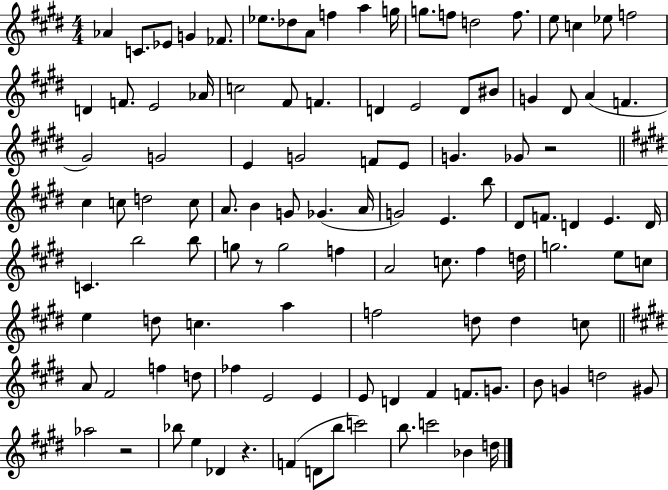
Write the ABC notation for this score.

X:1
T:
M:4/4
L:1/8
K:E
_A2 =C3/2 _E =G2 _F3/2 | _e3/2 _d A =f2 a2 =g/2 | =g3/2 =f =d4 =f3/2 | e =c2 _e =f4 |
=D2 =F3/2 E4 _A/2 | =c4 F =F3 | =D2 E4 =D ^B | =G2 D (A2 =F3 |
G4) =G4 | E2 =G4 =F E | =G3 _G z4 ||
K:E
c2 =c =d4 =c | A3/2 B2 =G (_G3 A/2 | =G4) E3 b | D =F3/2 =D2 E3 =D/2 |
=C3 b4 b | =g z =g4 =f2 | A4 =c3/2 f2 =d/2 | =g6 e =c |
e2 =d =c3 a2 | =f4 =d =d2 =c ||
K:E
A F4 =f2 =d | _f2 E4 E2 | E =D2 F2 =F3/2 =G3/2 | B =G2 =d4 ^G |
_a4 z4 | _b e2 _D2 z3 | (=F2 =D b =c'4) | b3/2 =c'4 _B2 =d/2 |]